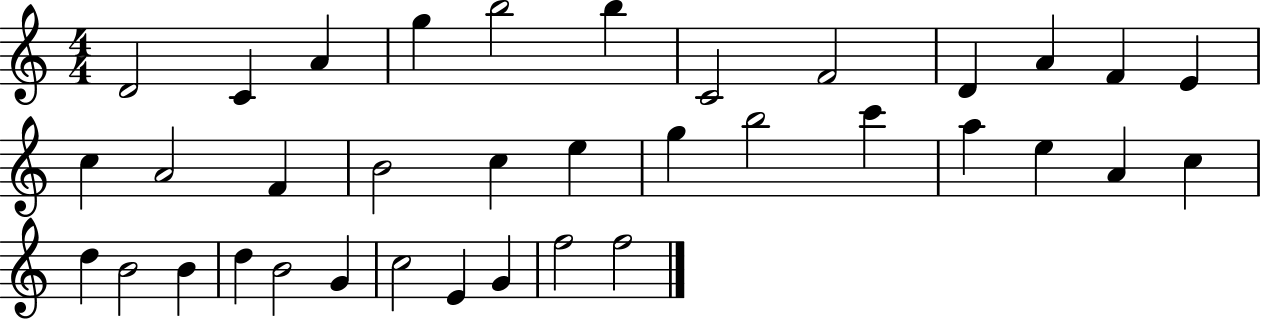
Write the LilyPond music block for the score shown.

{
  \clef treble
  \numericTimeSignature
  \time 4/4
  \key c \major
  d'2 c'4 a'4 | g''4 b''2 b''4 | c'2 f'2 | d'4 a'4 f'4 e'4 | \break c''4 a'2 f'4 | b'2 c''4 e''4 | g''4 b''2 c'''4 | a''4 e''4 a'4 c''4 | \break d''4 b'2 b'4 | d''4 b'2 g'4 | c''2 e'4 g'4 | f''2 f''2 | \break \bar "|."
}